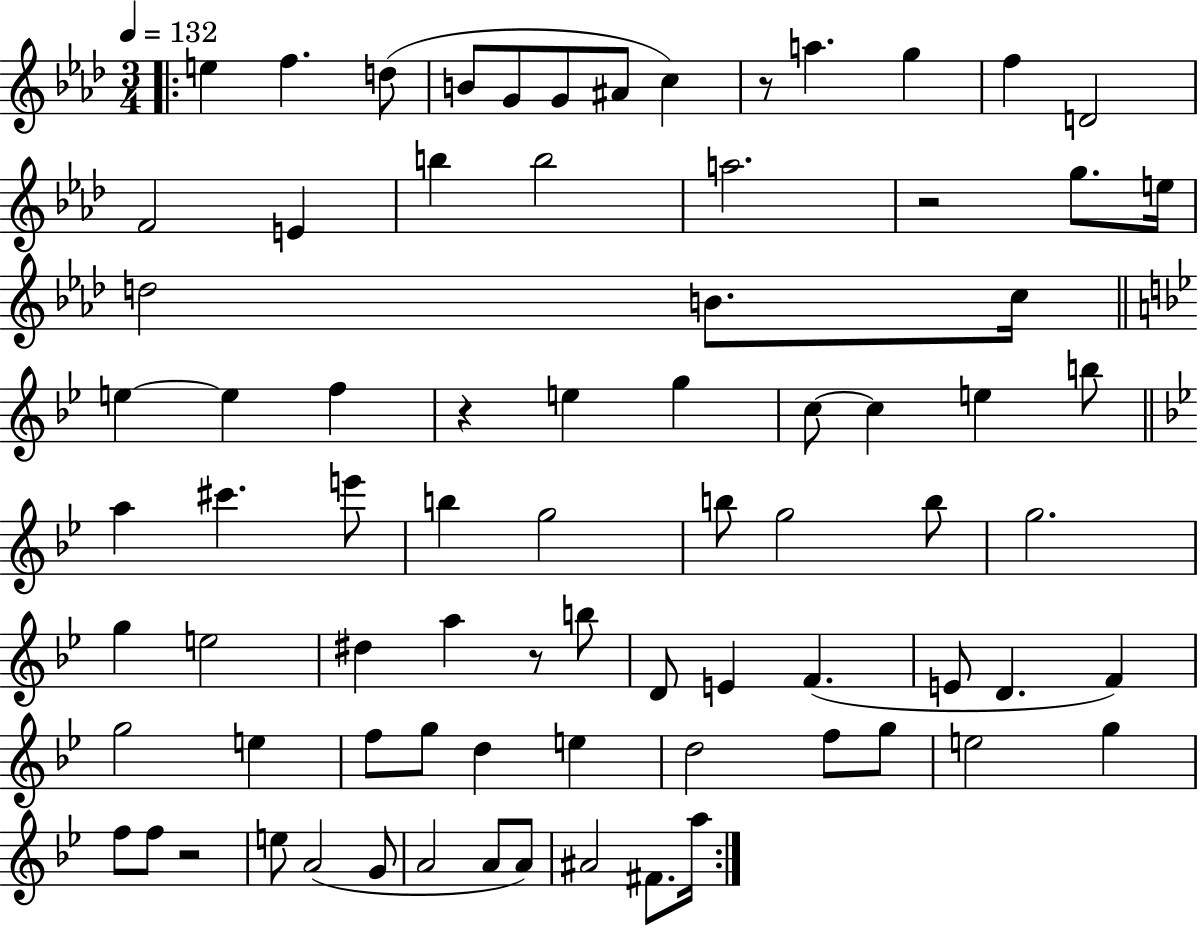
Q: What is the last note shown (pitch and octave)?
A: A5